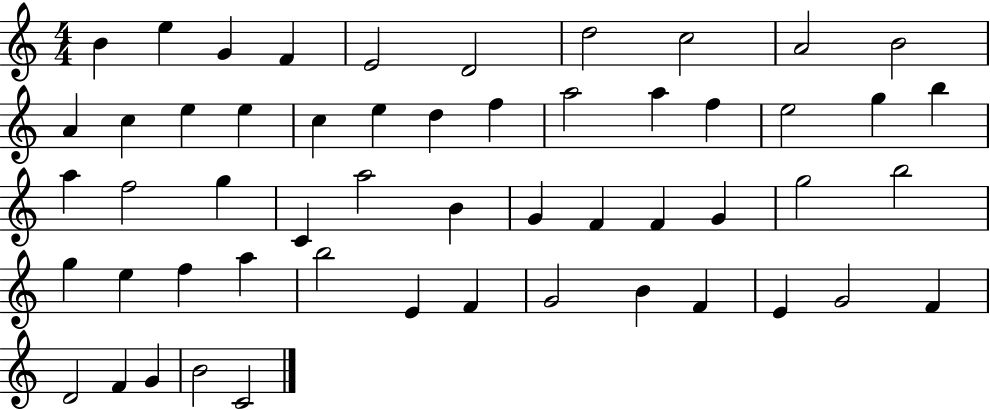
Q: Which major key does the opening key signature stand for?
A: C major